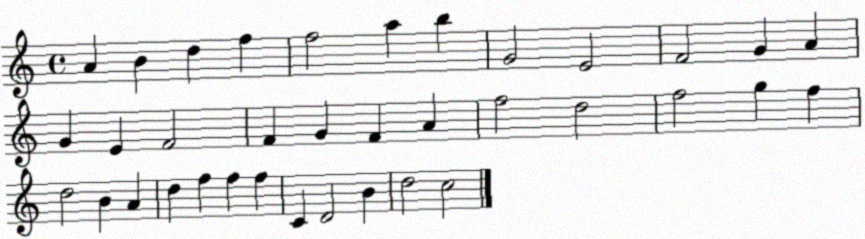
X:1
T:
M:C
L:1/8
K:C
A2 B2 d2 f2 | f4 a2 b2 | G4 E4 | F4 G2 A2 |
G2 E2 F4 | F2 G2 F2 A2 | f4 d4 | f4 g2 f2 |
d4 B2 A2 | d2 f2 f2 f2 | C2 D4 B2 | d4 c4 |]